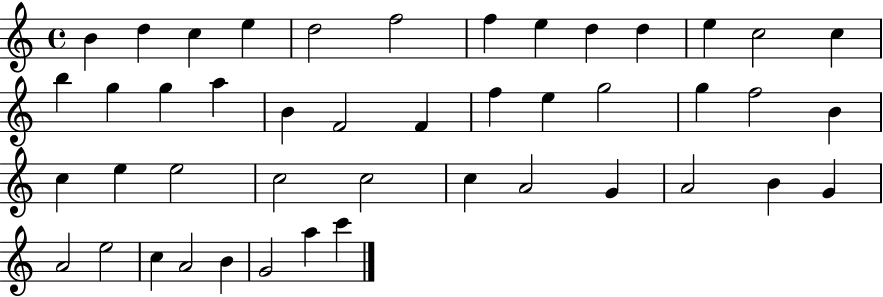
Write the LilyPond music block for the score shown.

{
  \clef treble
  \time 4/4
  \defaultTimeSignature
  \key c \major
  b'4 d''4 c''4 e''4 | d''2 f''2 | f''4 e''4 d''4 d''4 | e''4 c''2 c''4 | \break b''4 g''4 g''4 a''4 | b'4 f'2 f'4 | f''4 e''4 g''2 | g''4 f''2 b'4 | \break c''4 e''4 e''2 | c''2 c''2 | c''4 a'2 g'4 | a'2 b'4 g'4 | \break a'2 e''2 | c''4 a'2 b'4 | g'2 a''4 c'''4 | \bar "|."
}